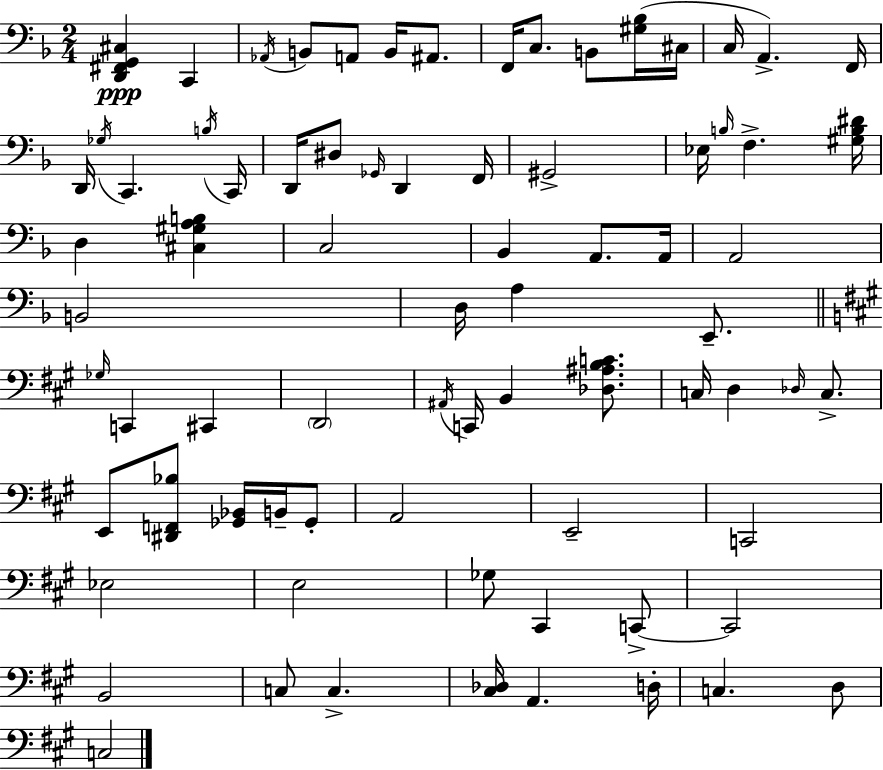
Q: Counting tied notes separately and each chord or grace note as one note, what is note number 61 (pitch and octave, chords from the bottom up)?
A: C2